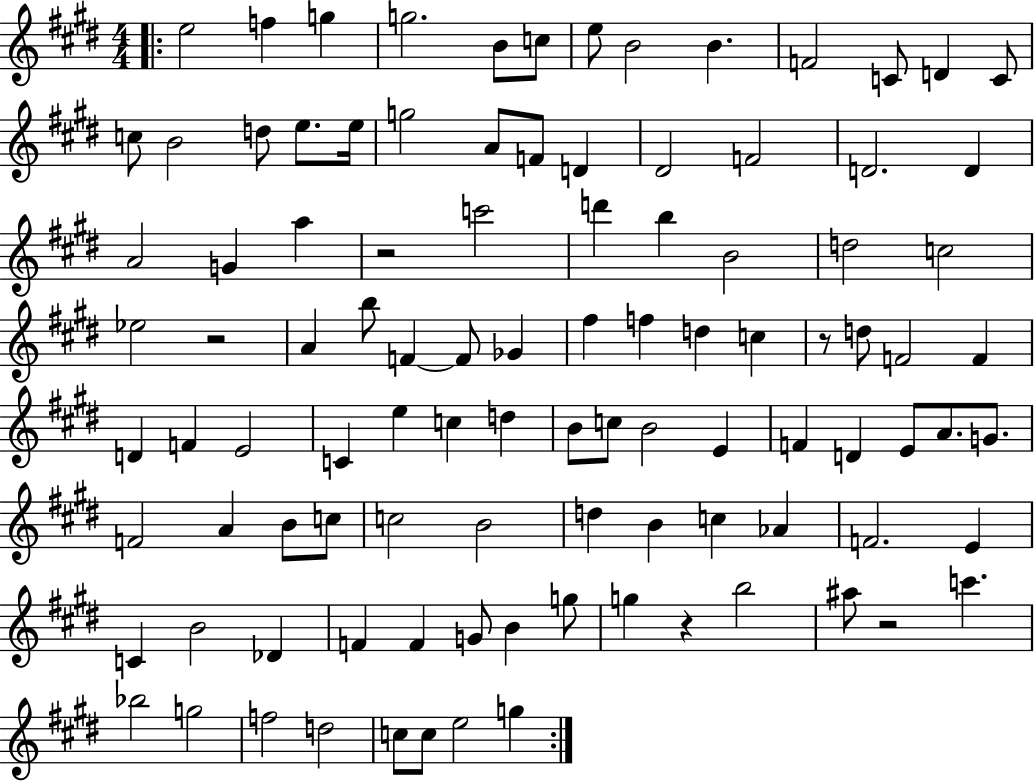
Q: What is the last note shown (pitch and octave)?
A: G5